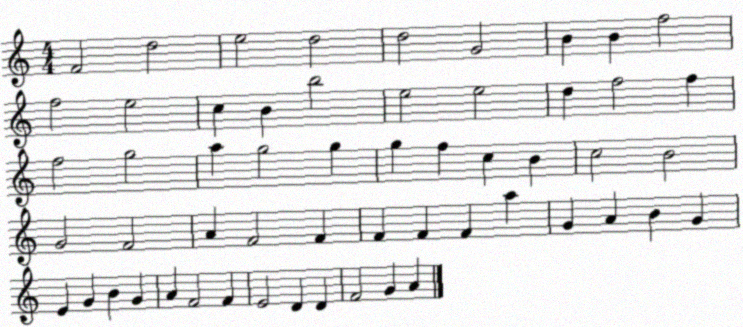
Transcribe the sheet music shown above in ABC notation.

X:1
T:
M:4/4
L:1/8
K:C
F4 d4 | e4 d4 | d4 G4 | B2 B2 f4 |
f4 e4 | c2 B2 b4 | e4 e4 | d2 f4 f2 |
f4 g4 | a2 g4 g2 | g2 f2 c2 B2 | c4 B4 |
G4 F4 | A2 F4 F2 | F2 F2 F2 a2 | G2 A2 B2 G2 |
E2 G2 B2 G2 | A2 F4 F2 | E4 D2 D2 | F4 G2 A2 |]